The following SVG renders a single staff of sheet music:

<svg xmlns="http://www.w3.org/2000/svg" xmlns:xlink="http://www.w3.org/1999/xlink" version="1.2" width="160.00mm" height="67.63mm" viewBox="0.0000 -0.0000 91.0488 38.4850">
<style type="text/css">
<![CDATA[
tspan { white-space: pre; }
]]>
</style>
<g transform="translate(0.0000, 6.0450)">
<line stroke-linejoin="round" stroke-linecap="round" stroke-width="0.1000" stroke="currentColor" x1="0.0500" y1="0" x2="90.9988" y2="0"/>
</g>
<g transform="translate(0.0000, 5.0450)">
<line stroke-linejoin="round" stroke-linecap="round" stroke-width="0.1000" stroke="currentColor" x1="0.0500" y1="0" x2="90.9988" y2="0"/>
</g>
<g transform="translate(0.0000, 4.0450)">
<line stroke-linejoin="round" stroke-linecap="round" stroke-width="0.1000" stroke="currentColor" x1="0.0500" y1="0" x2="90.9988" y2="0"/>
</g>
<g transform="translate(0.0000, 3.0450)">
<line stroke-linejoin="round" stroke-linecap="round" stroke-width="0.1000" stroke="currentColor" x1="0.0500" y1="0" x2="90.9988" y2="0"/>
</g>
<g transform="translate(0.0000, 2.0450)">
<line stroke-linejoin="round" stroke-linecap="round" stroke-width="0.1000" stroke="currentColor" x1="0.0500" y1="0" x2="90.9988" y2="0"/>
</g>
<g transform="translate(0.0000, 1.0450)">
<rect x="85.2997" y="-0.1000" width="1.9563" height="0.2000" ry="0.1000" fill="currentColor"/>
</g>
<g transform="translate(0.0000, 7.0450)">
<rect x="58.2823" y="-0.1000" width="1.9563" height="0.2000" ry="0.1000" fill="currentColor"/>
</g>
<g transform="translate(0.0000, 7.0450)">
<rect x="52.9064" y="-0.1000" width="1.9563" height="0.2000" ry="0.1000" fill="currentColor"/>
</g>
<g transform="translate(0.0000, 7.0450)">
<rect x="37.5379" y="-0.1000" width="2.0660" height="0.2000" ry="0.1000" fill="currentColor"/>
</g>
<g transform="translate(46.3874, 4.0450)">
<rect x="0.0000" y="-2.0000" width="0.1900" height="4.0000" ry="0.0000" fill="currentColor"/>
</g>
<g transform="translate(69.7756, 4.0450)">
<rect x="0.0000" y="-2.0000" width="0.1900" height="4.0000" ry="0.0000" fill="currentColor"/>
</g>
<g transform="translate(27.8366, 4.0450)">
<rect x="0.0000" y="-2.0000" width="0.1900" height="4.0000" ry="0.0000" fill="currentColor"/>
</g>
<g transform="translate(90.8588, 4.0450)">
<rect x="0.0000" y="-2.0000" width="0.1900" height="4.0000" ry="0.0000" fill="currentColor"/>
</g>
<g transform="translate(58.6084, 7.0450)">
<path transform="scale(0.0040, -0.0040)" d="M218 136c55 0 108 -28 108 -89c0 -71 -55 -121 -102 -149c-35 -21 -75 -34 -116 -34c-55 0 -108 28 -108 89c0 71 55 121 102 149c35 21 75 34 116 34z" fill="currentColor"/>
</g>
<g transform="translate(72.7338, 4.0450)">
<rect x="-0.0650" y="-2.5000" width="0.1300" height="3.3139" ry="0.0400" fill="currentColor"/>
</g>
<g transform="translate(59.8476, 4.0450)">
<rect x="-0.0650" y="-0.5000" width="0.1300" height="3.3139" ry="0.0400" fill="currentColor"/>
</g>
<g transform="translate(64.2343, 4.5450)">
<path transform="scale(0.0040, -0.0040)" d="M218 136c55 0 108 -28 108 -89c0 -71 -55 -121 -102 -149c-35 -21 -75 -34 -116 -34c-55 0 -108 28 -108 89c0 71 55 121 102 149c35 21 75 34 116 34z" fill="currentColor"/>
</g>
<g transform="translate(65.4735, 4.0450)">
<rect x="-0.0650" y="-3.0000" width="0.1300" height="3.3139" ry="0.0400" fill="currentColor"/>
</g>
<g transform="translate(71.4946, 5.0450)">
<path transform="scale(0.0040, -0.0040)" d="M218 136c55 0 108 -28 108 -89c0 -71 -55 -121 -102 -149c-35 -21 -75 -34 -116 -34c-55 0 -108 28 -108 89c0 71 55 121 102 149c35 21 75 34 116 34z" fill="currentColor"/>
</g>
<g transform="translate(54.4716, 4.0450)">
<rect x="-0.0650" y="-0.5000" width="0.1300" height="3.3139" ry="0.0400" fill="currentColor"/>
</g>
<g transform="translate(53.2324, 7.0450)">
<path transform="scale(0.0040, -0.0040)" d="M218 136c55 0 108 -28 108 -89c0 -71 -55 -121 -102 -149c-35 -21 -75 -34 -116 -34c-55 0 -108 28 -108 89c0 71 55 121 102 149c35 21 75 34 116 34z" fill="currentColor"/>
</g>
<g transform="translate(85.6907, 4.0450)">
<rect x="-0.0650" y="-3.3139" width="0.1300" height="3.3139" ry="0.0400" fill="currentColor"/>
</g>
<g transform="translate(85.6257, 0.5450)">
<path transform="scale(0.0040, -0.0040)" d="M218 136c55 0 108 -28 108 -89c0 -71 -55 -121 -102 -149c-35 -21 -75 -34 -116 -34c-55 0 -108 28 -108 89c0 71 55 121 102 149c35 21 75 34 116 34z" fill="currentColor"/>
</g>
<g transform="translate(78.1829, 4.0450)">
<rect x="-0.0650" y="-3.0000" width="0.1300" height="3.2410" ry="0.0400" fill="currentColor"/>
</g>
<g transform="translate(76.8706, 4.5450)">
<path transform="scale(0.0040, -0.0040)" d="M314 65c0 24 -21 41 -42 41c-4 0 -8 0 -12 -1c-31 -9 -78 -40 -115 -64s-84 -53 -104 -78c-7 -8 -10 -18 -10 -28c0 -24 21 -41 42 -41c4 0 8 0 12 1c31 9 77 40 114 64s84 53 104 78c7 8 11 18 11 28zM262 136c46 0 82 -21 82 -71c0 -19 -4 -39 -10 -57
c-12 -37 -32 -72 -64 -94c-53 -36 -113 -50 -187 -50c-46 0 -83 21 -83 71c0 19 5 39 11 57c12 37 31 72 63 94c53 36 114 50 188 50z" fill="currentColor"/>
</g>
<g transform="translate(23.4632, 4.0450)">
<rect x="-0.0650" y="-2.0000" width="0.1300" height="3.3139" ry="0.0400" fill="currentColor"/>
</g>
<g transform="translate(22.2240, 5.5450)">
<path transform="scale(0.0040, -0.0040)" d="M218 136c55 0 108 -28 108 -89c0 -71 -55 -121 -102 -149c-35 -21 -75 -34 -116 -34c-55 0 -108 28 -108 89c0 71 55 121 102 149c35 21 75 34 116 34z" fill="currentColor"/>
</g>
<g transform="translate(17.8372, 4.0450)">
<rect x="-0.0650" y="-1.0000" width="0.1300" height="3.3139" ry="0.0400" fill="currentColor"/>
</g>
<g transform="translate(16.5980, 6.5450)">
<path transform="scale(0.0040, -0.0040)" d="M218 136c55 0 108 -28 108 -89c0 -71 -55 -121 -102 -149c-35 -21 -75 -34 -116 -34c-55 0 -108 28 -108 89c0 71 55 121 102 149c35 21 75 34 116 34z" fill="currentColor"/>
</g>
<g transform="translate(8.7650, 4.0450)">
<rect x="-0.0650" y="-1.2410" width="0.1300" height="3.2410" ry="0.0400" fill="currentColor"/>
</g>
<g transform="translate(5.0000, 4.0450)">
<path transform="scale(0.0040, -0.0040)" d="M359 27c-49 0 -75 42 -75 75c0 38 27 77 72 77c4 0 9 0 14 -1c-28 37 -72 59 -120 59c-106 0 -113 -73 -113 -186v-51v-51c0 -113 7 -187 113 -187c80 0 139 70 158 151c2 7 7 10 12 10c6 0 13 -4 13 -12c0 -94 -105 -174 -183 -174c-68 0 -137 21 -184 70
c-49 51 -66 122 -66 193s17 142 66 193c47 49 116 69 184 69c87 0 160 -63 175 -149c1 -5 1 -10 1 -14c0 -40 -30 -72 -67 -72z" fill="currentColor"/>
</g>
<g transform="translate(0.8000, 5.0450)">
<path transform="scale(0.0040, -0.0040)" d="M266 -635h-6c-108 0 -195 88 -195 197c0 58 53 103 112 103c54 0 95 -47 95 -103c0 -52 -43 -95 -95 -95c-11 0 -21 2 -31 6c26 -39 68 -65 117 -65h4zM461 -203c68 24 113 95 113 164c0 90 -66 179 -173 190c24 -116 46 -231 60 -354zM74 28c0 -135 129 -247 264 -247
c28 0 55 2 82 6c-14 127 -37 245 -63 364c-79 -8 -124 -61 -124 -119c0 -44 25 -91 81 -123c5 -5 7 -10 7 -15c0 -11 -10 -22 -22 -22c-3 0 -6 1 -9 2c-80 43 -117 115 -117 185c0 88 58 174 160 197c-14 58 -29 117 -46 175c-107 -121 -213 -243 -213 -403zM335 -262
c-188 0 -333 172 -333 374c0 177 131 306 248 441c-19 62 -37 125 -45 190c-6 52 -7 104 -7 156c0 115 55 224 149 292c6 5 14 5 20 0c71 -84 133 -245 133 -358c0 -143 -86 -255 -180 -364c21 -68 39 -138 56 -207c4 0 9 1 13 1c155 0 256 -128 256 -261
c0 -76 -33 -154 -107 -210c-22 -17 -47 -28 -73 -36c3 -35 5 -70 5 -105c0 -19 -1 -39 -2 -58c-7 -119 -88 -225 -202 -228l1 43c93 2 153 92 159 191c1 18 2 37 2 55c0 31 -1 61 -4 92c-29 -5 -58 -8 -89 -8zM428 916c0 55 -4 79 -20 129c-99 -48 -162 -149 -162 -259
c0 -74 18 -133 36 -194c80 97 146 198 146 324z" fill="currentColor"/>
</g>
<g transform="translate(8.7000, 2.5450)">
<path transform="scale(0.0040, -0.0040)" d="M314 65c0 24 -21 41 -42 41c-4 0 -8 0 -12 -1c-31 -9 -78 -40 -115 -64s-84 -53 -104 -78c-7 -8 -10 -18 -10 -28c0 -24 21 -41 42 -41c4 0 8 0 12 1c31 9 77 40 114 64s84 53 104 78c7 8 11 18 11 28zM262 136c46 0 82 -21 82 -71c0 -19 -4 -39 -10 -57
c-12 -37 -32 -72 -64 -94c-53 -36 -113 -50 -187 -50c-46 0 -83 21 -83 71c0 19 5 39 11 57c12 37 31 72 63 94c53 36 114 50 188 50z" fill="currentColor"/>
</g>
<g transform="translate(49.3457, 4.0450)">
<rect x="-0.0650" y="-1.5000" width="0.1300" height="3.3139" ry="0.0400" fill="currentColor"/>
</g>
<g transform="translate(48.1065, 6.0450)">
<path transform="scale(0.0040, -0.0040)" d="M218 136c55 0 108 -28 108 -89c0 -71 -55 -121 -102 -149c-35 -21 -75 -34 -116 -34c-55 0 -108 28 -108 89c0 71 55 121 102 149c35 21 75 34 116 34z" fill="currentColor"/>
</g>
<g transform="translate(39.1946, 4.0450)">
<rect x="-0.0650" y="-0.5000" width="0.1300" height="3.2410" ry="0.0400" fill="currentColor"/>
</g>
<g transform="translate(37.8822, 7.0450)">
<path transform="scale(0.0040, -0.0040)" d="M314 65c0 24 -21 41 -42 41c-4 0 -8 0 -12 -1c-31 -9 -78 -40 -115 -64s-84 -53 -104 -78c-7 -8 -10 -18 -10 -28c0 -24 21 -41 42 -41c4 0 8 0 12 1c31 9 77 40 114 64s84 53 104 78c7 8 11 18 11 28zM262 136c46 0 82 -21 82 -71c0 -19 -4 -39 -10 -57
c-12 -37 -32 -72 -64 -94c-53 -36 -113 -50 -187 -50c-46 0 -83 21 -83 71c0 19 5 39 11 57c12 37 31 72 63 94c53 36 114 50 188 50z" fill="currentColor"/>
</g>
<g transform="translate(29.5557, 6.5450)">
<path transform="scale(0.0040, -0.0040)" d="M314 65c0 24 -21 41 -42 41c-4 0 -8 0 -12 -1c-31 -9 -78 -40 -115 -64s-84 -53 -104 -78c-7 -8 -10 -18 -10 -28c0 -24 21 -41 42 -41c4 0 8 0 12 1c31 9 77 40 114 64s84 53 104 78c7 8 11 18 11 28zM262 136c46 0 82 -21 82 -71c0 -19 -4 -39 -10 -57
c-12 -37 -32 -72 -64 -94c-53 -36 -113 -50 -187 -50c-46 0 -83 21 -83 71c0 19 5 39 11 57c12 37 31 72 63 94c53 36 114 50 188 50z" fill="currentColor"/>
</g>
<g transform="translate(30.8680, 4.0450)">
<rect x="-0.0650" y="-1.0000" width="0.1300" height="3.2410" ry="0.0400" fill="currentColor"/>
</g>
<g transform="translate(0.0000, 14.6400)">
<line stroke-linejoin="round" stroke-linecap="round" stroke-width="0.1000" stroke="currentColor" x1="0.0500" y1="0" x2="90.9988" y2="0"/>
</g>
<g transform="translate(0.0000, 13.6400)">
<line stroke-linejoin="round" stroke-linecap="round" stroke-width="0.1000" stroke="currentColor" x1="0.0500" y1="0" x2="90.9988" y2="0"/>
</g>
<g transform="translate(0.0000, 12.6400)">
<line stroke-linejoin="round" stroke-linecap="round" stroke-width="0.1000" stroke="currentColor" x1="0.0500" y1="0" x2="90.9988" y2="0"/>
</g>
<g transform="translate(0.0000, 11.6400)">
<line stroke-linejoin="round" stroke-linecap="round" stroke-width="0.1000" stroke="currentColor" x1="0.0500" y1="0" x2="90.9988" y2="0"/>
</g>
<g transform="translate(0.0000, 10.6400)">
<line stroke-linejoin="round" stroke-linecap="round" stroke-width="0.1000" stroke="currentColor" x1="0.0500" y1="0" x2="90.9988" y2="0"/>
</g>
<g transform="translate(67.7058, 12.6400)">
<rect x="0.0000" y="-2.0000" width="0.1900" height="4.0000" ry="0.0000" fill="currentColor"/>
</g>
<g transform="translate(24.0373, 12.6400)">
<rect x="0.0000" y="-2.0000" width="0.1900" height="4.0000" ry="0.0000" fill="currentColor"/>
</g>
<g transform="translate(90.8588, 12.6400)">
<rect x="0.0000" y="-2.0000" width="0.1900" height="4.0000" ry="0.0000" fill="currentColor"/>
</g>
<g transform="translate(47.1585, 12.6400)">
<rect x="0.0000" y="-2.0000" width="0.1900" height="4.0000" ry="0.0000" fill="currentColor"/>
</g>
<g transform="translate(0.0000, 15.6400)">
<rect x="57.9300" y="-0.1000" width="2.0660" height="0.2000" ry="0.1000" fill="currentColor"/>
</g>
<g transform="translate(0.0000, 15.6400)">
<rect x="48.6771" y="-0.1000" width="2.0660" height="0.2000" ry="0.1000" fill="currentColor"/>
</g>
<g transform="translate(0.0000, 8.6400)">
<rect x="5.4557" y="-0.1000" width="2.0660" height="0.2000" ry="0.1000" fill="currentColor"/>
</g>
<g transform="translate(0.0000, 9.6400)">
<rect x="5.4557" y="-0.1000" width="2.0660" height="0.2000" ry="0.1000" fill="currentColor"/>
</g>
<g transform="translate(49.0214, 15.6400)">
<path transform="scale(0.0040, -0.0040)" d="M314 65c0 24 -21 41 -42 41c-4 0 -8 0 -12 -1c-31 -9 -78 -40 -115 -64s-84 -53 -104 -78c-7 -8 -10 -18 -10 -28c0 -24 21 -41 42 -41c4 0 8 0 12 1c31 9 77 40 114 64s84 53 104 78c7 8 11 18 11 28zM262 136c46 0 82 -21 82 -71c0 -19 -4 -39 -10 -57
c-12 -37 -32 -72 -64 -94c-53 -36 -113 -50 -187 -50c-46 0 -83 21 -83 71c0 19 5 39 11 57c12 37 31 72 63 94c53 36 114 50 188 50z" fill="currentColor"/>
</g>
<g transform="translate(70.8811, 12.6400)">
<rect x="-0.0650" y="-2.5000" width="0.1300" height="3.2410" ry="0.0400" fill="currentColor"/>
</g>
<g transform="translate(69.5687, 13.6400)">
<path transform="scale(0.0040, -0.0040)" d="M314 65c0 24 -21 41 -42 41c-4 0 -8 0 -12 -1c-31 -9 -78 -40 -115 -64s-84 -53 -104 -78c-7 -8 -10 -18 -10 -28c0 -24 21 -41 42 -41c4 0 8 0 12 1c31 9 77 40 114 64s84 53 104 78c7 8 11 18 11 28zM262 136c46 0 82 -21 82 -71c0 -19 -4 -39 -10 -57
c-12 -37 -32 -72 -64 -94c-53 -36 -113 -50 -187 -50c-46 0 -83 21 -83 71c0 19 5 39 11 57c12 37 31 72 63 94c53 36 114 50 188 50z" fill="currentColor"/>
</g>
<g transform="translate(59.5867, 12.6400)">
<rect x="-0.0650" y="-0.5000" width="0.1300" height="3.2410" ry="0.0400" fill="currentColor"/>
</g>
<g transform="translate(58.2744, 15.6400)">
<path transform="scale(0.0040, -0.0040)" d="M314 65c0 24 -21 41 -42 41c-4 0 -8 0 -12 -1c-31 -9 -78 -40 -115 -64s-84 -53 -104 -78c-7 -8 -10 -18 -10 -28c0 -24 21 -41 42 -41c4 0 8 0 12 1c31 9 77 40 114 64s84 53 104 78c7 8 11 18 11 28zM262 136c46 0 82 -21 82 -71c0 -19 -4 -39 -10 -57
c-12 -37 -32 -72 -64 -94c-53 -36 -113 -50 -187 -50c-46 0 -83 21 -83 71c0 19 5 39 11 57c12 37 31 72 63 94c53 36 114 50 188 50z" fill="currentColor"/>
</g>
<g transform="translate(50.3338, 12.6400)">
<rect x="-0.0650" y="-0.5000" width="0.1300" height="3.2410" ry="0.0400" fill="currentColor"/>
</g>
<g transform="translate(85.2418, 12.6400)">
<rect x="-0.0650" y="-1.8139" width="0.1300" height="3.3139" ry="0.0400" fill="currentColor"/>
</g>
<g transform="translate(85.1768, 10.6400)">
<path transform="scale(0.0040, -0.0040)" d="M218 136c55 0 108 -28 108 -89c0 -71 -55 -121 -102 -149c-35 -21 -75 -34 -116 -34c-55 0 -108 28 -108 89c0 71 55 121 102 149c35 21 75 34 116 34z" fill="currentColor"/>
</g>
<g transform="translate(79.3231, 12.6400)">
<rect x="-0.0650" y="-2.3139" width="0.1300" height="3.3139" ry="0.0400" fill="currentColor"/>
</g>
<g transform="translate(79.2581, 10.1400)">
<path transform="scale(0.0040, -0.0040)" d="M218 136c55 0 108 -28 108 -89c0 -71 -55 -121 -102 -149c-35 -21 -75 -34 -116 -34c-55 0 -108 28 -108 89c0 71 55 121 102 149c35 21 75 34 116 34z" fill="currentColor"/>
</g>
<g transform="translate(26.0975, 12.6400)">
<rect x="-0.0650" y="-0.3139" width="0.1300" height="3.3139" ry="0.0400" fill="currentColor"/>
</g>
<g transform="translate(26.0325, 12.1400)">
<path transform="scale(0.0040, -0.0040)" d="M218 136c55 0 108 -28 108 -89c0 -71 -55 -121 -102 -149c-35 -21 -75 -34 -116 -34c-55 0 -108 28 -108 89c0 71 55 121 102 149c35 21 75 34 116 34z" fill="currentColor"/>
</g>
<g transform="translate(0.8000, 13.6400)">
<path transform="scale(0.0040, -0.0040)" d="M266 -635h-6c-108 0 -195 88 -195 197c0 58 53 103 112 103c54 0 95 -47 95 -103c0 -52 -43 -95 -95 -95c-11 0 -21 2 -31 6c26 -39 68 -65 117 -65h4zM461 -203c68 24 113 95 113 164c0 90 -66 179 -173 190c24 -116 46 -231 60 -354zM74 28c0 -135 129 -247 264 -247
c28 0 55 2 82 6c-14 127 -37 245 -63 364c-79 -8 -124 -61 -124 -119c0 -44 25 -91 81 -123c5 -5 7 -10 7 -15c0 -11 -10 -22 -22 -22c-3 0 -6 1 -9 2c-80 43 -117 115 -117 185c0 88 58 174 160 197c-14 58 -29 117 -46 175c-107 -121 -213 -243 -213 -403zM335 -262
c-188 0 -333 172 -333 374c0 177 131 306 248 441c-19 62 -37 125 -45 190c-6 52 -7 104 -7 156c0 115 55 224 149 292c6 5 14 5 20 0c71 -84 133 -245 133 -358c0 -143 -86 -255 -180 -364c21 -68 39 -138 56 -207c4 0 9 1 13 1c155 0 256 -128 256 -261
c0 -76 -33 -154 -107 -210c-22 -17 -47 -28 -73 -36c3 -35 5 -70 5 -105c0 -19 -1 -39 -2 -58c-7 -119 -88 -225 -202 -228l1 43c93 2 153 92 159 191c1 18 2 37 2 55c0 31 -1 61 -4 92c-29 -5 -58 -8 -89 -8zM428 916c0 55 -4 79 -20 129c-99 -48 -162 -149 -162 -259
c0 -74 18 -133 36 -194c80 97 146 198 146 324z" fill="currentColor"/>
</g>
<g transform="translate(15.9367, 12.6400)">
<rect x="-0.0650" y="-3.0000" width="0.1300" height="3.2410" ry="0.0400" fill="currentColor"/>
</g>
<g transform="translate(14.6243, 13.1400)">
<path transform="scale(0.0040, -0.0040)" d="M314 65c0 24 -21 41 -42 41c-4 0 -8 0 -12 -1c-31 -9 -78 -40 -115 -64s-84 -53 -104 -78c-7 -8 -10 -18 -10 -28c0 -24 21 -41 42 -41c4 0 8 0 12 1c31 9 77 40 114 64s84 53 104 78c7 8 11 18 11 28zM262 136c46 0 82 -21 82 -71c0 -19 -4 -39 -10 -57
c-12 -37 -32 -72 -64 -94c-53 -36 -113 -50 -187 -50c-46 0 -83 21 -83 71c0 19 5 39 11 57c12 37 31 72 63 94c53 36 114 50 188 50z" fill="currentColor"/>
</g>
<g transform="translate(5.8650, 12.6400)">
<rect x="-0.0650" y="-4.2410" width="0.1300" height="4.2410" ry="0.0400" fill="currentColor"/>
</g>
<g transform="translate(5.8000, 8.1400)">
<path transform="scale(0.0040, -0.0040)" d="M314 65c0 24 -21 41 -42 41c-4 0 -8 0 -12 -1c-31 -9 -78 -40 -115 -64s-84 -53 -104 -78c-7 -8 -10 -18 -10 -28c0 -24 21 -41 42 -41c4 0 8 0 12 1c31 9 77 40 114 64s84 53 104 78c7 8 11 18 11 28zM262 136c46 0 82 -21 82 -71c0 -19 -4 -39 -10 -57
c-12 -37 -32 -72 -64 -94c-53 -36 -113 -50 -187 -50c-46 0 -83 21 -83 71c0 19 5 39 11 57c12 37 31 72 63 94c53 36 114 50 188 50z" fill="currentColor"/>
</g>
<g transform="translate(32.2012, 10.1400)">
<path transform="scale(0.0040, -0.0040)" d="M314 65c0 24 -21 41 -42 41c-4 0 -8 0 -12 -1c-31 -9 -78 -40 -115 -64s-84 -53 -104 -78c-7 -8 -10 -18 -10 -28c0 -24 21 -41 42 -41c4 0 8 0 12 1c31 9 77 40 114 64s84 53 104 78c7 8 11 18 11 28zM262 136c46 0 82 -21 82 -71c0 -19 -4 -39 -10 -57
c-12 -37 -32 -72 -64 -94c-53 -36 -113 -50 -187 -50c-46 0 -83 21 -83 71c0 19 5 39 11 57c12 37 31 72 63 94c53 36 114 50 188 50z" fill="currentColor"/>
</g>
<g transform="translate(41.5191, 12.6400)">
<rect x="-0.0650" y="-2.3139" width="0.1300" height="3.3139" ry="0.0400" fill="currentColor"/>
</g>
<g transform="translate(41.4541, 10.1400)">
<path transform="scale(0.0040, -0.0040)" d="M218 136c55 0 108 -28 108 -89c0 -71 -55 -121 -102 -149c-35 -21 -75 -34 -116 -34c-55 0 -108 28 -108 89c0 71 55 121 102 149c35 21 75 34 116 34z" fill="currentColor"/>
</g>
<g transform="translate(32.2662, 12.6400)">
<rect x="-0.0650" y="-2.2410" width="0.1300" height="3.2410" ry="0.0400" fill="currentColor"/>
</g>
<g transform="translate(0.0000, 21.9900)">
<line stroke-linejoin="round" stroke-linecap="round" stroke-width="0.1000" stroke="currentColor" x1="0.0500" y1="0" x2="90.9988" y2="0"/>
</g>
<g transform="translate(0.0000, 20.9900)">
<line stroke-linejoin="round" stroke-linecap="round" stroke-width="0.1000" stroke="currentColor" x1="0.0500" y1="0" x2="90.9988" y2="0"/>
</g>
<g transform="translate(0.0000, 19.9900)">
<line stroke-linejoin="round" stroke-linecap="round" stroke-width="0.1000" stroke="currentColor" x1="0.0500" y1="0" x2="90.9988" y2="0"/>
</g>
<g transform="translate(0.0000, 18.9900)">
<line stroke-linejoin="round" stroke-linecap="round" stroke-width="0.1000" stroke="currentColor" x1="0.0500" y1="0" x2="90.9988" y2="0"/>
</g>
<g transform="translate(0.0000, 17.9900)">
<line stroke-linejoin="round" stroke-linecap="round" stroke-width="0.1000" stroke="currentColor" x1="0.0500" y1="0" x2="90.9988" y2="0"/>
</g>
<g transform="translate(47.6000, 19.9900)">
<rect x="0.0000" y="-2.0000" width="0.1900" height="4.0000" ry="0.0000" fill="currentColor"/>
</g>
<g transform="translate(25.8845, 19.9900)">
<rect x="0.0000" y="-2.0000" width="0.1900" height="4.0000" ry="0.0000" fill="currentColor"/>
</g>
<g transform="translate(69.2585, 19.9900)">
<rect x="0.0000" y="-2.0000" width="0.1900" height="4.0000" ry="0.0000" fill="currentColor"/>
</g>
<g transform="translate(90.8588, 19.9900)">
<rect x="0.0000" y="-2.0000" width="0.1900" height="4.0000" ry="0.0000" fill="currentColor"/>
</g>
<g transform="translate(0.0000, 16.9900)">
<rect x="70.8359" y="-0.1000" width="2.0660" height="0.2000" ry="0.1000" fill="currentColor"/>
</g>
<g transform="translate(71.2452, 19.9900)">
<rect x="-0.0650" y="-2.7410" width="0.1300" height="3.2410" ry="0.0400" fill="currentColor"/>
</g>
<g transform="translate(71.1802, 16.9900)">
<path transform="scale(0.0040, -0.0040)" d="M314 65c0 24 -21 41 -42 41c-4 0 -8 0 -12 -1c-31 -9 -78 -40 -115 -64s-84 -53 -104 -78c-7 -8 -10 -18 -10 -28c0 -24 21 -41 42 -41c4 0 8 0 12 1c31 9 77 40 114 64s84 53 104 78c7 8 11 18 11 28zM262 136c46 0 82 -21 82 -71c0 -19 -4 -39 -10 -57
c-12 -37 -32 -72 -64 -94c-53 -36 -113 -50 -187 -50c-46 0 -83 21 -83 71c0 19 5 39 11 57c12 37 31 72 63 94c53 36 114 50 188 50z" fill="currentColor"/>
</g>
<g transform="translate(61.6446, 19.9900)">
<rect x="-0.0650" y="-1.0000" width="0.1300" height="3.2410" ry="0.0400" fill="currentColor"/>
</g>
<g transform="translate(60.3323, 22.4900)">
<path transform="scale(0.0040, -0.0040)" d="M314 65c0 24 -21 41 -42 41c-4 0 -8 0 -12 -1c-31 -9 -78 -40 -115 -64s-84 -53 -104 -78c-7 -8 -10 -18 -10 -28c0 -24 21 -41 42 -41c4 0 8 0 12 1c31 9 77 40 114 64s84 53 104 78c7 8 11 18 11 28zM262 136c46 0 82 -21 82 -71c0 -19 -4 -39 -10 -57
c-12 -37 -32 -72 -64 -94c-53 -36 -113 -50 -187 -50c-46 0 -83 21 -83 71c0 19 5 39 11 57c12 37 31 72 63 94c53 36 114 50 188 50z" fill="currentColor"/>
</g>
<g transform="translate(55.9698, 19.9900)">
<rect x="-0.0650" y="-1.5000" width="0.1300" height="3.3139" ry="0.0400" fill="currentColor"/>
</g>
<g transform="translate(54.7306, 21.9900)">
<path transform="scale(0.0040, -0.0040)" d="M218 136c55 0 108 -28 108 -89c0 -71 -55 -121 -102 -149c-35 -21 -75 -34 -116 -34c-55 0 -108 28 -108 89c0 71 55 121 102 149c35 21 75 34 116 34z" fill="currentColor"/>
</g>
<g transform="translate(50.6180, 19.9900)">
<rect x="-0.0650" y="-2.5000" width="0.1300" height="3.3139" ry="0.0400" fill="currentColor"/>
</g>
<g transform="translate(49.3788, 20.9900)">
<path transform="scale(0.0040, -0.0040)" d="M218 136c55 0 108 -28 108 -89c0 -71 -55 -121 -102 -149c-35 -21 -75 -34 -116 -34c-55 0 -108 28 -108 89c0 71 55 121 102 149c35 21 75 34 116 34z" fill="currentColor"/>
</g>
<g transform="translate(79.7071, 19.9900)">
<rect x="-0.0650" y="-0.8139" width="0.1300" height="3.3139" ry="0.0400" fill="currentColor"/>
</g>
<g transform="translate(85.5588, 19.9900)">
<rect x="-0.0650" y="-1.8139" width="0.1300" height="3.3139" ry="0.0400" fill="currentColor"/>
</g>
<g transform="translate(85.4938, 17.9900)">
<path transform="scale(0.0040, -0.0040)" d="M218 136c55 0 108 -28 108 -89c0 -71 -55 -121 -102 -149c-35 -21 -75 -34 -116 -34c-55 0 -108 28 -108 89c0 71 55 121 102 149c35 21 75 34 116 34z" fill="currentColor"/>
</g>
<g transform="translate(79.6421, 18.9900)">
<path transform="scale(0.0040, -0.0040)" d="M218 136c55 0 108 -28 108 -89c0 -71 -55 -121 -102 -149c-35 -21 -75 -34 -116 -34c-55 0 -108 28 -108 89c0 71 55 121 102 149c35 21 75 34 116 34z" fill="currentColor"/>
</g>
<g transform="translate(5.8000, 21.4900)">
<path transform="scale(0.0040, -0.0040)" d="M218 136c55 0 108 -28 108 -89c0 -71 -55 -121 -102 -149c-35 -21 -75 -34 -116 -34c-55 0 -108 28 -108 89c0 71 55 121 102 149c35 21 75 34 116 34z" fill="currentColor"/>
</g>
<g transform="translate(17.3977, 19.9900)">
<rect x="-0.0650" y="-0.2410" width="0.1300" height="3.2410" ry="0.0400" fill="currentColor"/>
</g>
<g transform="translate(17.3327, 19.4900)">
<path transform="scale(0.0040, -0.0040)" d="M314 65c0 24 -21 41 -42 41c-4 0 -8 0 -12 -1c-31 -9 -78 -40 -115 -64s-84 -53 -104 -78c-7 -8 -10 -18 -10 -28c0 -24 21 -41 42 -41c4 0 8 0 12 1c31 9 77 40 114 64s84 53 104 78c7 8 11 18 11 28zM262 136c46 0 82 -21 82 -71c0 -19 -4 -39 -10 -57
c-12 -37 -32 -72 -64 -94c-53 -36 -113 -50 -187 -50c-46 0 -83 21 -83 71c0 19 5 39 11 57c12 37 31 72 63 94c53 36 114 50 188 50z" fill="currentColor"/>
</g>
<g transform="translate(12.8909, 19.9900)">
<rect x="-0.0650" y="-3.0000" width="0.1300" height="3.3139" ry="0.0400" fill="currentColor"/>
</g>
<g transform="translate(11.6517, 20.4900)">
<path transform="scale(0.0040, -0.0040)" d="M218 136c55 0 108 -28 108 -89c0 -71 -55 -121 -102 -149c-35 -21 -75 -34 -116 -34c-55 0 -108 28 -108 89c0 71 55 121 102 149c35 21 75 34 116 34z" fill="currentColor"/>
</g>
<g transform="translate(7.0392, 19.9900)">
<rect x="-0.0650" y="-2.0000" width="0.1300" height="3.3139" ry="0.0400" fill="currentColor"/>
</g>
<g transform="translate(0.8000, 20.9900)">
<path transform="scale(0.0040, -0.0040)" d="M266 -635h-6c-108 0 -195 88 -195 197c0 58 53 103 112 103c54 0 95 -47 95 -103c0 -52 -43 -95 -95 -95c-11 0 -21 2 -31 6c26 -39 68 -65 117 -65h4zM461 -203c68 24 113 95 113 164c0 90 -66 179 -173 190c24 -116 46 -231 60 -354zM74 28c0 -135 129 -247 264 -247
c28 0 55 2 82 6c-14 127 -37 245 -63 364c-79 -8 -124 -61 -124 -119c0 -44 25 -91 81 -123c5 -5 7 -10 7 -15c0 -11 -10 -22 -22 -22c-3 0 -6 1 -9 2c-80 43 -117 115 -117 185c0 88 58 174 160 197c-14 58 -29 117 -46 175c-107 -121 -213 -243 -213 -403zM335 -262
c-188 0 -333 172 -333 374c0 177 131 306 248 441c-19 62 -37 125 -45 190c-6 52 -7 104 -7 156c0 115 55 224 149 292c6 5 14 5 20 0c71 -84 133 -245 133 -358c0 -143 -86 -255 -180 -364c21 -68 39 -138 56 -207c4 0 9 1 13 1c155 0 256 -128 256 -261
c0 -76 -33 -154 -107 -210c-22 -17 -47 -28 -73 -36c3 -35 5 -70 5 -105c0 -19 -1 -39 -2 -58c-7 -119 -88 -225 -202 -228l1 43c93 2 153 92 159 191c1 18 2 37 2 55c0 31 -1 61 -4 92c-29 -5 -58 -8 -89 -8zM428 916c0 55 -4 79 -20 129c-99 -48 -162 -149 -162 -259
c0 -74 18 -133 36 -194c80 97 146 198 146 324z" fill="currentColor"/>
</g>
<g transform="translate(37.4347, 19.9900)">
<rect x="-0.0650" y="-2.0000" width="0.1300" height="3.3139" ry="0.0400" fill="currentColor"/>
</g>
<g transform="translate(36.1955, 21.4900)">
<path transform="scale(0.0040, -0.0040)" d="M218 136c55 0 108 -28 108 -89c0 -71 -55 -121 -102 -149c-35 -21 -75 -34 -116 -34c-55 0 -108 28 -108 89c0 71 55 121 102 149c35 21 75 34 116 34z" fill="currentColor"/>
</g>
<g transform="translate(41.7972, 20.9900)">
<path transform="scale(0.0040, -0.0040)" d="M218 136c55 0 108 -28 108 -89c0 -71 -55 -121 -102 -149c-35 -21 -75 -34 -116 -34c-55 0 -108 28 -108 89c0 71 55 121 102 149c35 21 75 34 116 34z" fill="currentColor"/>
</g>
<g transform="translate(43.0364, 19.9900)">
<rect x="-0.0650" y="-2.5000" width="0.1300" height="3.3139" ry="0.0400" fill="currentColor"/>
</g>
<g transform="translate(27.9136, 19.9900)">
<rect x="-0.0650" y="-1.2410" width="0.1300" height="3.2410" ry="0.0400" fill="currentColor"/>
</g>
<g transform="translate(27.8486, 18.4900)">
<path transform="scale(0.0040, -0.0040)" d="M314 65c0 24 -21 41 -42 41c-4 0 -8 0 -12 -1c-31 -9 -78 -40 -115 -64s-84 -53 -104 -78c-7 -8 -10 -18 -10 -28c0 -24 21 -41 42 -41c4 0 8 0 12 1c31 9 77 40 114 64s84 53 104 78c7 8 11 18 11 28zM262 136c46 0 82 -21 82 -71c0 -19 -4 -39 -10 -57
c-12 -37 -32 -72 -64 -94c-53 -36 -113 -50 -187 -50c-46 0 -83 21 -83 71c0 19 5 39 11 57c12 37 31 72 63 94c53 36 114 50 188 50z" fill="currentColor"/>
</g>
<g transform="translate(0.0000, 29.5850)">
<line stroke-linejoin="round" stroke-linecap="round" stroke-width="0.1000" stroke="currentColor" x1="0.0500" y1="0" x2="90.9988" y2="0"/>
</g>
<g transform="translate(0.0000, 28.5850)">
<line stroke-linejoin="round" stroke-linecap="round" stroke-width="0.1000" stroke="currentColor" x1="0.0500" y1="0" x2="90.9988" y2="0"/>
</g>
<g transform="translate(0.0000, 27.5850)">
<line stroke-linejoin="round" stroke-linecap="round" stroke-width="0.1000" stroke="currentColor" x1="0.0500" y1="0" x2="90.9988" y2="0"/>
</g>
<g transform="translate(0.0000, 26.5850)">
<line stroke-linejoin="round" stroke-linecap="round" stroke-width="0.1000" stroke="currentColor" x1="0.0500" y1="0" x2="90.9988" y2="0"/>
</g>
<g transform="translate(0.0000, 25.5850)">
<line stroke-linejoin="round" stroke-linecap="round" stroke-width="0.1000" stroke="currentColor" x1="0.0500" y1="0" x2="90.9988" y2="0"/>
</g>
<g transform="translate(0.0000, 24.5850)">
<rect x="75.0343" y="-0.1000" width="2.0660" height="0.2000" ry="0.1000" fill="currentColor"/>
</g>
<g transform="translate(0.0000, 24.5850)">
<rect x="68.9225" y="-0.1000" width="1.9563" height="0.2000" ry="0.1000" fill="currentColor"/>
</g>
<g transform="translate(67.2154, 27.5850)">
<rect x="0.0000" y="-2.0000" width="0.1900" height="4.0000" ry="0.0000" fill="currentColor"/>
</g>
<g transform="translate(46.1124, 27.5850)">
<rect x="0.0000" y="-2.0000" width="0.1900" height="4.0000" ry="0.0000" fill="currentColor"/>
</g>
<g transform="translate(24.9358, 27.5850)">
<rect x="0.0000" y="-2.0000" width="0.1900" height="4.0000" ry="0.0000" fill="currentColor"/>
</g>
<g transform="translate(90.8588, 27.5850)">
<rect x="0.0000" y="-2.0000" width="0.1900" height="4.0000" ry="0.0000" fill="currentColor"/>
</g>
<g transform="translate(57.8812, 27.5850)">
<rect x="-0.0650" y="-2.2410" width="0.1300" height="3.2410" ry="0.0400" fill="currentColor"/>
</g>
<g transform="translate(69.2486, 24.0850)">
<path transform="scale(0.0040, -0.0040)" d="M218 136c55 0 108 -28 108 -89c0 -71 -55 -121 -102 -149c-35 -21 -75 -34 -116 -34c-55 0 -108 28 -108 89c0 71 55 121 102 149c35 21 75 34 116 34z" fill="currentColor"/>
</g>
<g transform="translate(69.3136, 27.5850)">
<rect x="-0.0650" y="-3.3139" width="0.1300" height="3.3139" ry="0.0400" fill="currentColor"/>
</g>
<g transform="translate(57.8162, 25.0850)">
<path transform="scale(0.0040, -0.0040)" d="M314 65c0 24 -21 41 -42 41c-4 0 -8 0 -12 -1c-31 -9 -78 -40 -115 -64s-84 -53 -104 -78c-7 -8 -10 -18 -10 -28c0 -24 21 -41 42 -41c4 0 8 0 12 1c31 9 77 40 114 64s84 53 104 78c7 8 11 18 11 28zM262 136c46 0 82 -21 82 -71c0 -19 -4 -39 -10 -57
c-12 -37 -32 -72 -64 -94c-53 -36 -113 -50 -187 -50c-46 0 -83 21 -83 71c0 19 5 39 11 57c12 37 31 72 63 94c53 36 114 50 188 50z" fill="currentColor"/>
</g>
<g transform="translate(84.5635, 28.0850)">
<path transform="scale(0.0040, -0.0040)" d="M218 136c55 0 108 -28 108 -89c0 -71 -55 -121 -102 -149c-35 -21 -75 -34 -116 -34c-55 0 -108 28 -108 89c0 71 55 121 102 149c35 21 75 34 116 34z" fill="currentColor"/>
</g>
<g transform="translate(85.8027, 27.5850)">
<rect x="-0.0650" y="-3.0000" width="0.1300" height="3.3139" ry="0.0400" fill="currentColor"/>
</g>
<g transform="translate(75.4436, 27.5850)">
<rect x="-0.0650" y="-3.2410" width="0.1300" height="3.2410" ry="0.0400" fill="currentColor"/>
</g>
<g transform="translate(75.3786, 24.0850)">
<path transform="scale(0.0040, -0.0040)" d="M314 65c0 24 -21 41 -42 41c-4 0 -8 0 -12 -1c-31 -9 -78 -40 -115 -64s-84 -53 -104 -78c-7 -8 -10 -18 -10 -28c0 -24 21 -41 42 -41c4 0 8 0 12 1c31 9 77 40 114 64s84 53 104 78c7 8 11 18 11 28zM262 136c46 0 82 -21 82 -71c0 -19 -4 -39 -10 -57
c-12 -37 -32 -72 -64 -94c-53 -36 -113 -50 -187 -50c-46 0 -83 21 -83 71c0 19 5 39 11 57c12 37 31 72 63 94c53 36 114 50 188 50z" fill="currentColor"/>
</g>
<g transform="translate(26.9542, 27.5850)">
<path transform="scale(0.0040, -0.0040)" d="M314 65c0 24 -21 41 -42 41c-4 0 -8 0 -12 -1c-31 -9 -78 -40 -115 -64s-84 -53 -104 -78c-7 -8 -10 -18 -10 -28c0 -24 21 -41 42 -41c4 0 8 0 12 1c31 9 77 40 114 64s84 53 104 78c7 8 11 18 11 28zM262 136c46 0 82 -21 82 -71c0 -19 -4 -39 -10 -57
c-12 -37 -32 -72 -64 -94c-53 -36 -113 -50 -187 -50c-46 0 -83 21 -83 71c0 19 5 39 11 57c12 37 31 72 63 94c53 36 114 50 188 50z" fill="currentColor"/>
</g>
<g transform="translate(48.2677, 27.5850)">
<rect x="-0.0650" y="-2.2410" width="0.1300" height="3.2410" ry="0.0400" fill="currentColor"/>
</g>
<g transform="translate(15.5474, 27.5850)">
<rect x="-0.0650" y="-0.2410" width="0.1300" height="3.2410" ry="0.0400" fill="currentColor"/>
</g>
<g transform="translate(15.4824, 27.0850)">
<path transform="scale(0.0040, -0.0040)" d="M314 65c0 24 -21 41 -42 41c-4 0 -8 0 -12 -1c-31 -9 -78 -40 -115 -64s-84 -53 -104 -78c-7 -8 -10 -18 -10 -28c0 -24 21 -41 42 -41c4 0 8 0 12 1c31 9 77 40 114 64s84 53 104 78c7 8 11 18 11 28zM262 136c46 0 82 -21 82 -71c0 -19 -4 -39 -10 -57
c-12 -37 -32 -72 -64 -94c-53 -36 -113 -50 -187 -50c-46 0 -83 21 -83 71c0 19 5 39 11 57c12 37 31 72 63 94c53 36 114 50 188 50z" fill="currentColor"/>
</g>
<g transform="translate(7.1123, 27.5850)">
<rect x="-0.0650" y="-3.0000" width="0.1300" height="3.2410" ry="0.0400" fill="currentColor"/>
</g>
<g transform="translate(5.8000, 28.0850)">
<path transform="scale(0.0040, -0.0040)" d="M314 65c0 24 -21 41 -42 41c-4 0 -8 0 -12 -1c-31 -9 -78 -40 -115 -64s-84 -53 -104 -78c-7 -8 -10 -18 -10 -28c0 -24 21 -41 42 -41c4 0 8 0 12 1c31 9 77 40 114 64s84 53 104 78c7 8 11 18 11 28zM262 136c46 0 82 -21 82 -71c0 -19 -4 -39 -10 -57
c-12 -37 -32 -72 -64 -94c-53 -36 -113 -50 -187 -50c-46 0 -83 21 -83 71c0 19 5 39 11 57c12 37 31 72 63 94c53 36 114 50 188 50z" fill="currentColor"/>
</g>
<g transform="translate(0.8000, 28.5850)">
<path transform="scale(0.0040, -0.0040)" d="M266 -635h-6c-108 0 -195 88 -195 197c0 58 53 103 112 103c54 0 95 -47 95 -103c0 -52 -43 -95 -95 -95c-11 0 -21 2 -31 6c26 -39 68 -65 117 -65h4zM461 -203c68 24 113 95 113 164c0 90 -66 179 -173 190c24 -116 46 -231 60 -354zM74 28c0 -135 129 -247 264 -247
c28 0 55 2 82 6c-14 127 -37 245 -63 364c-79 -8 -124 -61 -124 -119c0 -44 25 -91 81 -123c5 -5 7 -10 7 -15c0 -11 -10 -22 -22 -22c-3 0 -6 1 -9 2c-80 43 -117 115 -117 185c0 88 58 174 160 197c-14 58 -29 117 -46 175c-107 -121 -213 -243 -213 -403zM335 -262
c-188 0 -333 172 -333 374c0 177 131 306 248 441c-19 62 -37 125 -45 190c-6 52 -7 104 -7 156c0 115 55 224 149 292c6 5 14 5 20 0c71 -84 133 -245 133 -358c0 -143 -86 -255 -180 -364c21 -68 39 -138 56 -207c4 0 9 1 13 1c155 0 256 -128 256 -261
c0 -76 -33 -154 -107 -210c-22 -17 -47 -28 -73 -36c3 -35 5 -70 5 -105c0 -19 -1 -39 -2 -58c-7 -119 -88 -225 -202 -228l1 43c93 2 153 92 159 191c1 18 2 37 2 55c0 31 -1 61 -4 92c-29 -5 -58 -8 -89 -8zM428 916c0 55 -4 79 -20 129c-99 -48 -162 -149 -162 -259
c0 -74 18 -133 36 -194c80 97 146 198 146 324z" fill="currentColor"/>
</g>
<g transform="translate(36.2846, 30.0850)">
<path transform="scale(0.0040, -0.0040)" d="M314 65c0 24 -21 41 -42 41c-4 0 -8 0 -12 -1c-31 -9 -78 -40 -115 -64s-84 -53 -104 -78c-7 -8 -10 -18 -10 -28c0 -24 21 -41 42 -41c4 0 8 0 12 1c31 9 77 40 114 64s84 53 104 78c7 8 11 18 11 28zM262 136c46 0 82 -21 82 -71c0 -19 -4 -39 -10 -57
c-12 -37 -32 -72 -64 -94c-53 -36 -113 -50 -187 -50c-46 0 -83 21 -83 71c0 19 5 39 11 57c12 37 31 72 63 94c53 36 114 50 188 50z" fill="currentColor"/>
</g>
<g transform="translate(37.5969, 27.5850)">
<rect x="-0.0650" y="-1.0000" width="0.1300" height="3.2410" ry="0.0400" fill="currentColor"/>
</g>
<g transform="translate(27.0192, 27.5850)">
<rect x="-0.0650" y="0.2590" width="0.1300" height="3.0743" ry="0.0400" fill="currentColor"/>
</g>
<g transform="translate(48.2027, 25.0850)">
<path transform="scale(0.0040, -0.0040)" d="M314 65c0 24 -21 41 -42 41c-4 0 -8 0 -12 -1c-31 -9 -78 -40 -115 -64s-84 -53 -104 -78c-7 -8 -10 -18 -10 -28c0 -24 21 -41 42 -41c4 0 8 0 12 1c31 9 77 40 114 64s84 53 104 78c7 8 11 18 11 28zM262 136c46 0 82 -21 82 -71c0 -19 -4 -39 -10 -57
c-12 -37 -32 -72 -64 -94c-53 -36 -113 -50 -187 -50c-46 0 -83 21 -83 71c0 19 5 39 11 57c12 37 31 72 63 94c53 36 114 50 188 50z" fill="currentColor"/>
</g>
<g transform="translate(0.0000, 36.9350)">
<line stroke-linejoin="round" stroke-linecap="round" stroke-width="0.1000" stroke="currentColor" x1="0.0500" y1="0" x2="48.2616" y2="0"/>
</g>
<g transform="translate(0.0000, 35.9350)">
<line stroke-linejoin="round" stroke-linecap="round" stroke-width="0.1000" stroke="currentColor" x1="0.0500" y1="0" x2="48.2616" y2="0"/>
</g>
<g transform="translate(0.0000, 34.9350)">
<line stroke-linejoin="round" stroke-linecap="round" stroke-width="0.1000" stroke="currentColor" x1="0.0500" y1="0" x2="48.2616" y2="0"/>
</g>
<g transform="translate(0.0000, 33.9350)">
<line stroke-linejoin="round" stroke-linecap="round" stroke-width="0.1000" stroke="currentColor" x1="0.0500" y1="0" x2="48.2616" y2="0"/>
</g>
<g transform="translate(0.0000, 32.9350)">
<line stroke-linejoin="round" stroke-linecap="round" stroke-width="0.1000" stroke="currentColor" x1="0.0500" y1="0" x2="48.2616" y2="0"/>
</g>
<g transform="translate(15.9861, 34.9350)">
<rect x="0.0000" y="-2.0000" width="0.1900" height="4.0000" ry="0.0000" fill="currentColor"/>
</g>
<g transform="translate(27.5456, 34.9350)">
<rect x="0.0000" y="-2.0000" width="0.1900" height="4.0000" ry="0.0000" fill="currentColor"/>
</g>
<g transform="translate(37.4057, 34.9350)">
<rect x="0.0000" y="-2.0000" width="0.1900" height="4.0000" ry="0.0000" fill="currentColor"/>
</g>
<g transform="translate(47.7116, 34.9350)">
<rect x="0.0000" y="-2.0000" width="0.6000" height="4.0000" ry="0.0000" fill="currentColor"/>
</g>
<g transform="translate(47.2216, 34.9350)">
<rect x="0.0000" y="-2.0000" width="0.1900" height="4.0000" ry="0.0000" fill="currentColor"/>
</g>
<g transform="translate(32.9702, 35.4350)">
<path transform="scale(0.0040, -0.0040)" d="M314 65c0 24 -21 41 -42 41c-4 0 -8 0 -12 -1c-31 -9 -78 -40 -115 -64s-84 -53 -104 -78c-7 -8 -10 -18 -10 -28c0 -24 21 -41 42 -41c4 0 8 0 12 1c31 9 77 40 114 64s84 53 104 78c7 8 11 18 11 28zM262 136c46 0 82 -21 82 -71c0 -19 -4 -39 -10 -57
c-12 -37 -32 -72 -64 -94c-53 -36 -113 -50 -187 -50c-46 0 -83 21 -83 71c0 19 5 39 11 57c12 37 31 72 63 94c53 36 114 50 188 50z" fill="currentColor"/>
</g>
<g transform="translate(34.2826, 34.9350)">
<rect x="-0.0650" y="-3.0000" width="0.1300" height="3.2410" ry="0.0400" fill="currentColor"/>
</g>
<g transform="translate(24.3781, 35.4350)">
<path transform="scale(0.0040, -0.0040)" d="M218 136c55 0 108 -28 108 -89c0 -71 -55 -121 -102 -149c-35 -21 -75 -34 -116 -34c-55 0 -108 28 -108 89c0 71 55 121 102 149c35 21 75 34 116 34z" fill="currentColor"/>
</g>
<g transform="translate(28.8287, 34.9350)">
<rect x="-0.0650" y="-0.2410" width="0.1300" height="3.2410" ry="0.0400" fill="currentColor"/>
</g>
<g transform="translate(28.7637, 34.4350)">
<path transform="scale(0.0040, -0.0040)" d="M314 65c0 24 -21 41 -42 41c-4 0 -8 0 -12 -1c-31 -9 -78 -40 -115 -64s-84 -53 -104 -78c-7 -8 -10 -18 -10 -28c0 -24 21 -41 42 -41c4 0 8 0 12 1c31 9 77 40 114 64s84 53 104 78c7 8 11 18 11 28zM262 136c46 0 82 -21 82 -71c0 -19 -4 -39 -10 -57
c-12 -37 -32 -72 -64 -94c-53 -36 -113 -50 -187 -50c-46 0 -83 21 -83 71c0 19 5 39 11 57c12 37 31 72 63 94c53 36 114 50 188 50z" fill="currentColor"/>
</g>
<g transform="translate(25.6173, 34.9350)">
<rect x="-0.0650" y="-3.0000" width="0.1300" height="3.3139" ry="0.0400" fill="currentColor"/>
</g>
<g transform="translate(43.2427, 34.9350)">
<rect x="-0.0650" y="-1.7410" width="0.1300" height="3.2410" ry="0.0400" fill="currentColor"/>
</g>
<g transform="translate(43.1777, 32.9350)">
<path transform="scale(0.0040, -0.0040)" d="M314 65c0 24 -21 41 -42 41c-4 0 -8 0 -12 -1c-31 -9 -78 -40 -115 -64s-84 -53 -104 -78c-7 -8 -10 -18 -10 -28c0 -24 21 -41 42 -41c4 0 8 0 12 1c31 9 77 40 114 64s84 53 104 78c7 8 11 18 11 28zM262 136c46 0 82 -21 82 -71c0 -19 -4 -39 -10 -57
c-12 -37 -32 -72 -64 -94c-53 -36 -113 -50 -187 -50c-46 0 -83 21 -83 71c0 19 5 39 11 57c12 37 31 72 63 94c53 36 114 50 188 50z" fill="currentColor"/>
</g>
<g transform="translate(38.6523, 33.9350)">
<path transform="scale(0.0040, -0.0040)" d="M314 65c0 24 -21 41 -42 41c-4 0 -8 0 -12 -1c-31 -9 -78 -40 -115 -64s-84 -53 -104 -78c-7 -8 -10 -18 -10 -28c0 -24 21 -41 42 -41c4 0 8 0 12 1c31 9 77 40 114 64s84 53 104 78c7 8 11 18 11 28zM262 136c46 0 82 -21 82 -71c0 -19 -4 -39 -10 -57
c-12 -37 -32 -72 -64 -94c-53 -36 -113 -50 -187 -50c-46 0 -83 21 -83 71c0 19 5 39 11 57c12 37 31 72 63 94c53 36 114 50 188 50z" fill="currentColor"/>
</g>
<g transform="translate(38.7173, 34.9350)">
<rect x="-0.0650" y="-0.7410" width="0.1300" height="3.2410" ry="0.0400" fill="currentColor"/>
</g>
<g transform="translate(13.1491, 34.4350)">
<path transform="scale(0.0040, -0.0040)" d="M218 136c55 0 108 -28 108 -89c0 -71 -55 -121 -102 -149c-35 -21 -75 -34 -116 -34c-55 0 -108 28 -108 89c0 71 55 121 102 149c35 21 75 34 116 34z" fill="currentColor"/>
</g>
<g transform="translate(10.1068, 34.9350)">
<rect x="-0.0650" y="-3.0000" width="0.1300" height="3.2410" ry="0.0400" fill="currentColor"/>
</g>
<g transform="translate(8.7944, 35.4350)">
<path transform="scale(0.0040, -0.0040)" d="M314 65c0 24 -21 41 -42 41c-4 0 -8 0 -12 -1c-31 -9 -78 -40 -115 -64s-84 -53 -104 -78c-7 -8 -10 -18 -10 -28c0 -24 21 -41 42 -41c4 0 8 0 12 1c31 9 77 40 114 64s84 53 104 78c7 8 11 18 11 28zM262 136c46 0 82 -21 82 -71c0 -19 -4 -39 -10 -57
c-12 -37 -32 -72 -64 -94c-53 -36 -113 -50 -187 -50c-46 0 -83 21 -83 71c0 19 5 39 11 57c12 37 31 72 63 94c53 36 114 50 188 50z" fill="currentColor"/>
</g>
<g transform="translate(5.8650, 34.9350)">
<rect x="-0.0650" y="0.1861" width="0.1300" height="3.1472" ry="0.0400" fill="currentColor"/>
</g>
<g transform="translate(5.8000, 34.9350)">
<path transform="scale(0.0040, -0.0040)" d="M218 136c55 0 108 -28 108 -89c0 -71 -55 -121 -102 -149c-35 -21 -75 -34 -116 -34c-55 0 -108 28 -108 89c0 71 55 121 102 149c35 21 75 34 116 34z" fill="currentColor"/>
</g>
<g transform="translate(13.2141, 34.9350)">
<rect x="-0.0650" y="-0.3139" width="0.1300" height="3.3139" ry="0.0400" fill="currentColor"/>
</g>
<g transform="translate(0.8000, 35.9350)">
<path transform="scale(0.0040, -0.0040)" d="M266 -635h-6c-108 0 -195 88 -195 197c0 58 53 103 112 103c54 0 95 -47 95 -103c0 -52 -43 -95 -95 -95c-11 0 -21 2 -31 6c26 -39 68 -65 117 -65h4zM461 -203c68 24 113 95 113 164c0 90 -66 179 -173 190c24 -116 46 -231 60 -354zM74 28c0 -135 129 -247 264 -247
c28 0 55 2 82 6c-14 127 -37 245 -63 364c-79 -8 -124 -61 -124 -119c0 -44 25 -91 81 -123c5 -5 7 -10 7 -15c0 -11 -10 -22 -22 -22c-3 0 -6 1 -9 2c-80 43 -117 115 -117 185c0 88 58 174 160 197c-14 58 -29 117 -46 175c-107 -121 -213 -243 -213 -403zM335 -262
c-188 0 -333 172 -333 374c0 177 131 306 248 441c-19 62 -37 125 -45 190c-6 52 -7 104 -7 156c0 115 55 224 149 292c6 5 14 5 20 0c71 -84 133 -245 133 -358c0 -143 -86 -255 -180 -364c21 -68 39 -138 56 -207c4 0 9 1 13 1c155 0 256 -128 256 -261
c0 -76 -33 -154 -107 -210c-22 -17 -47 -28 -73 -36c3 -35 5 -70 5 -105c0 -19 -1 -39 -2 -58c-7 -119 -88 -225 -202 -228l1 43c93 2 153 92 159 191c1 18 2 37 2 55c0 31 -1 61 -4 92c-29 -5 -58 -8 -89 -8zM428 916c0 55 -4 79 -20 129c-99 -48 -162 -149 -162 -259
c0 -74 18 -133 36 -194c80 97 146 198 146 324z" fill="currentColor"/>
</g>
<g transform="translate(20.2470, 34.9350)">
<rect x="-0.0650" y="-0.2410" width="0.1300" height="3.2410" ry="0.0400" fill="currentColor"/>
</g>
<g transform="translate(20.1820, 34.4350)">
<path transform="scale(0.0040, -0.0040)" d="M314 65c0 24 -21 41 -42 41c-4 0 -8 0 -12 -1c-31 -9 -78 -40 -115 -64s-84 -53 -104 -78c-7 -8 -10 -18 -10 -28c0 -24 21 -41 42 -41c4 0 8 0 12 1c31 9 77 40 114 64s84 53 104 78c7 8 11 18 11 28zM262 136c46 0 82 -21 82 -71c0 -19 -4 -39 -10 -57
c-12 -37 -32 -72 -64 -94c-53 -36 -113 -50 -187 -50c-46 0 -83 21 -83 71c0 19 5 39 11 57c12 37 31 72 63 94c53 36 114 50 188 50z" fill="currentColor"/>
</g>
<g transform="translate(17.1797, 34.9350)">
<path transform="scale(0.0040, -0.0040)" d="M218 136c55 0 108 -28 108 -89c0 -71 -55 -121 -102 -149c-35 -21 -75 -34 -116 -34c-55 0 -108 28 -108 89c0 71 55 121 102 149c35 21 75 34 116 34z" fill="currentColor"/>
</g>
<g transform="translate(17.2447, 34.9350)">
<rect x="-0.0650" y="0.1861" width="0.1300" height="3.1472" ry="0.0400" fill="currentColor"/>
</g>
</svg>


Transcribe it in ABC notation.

X:1
T:
M:C
L:1/8
K:C
e4 D2 F2 | D4 C4 | E2 C2 C2 A2 | G2 A4 b2 |
d'4 A4 | c2 g4 g2 | C4 C4 | G4 g2 f2 |
F2 A2 c4 | e4 F2 G2 | G2 E2 D4 | a4 d2 f2 |
A4 c4 | B4 D4 | g4 g4 | b2 b4 A2 |
B2 A4 c2 | B2 c4 A2 | c4 A4 | d4 f4 |]